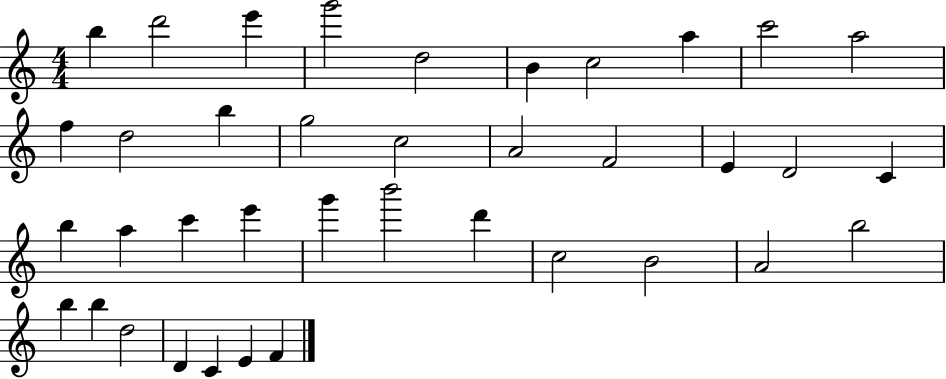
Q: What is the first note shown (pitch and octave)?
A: B5